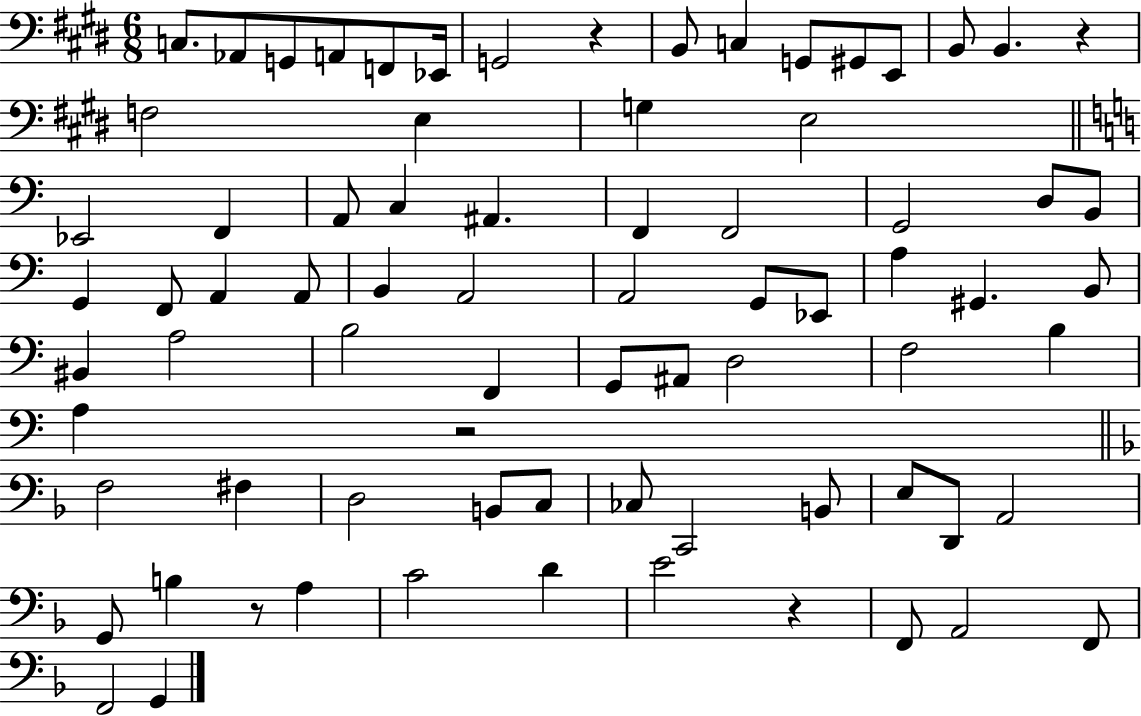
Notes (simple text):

C3/e. Ab2/e G2/e A2/e F2/e Eb2/s G2/h R/q B2/e C3/q G2/e G#2/e E2/e B2/e B2/q. R/q F3/h E3/q G3/q E3/h Eb2/h F2/q A2/e C3/q A#2/q. F2/q F2/h G2/h D3/e B2/e G2/q F2/e A2/q A2/e B2/q A2/h A2/h G2/e Eb2/e A3/q G#2/q. B2/e B#2/q A3/h B3/h F2/q G2/e A#2/e D3/h F3/h B3/q A3/q R/h F3/h F#3/q D3/h B2/e C3/e Cb3/e C2/h B2/e E3/e D2/e A2/h G2/e B3/q R/e A3/q C4/h D4/q E4/h R/q F2/e A2/h F2/e F2/h G2/q